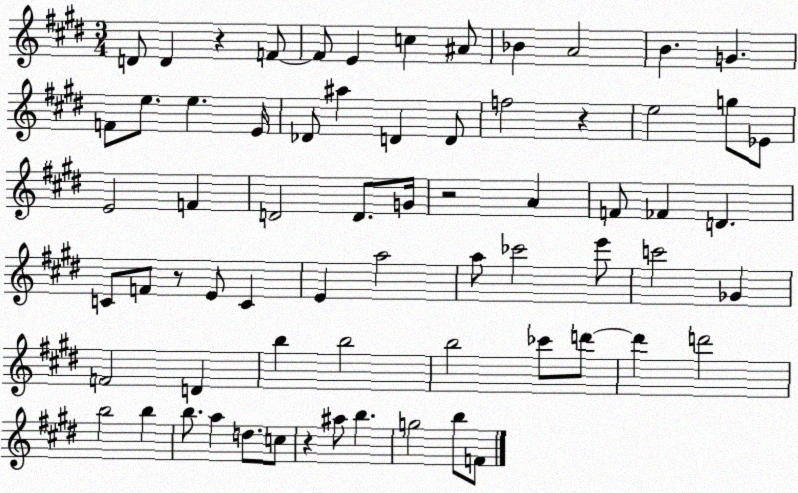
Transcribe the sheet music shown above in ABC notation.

X:1
T:
M:3/4
L:1/8
K:E
=D =D2 z2 =F- | =F E2 =c2 ^A | _B2 A4 | B3 =G3 |
=F e3/2 e3 E/2 | _D ^a2 =D2 =D | =f4 z2 | e4 =g _E |
E4 =F2 | =D4 =D3/2 =G/2 | z4 A2 | =F _F2 =D3 |
=C =F z E =C2 | E2 a4 | a _c'4 e' | =c'4 _G2 |
=F4 =D2 | b2 b4 | b4 _c' =d'- | =d'2 =d'4 |
b4 b2 | b3/2 a2 =d3/2 =c | z2 ^a b3 | =g4 b =F |]